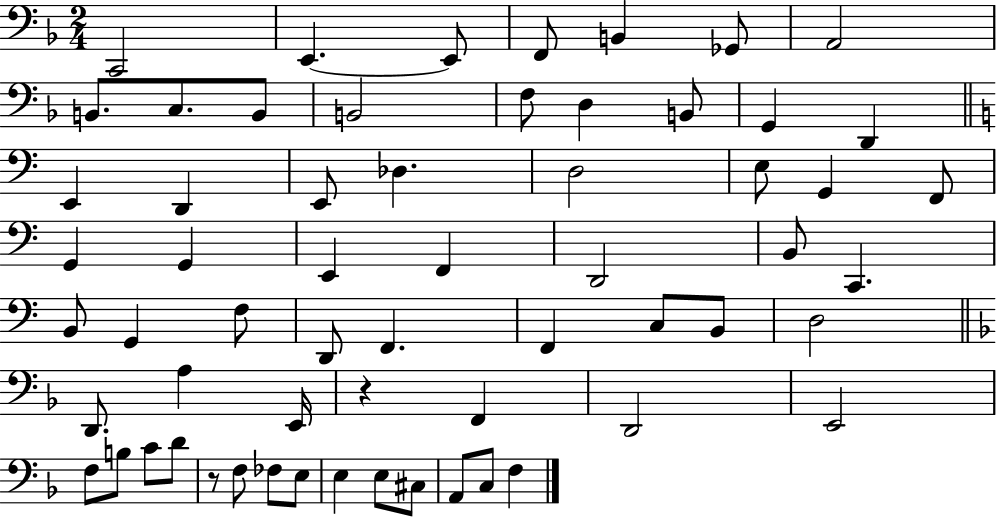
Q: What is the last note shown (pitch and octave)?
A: F3